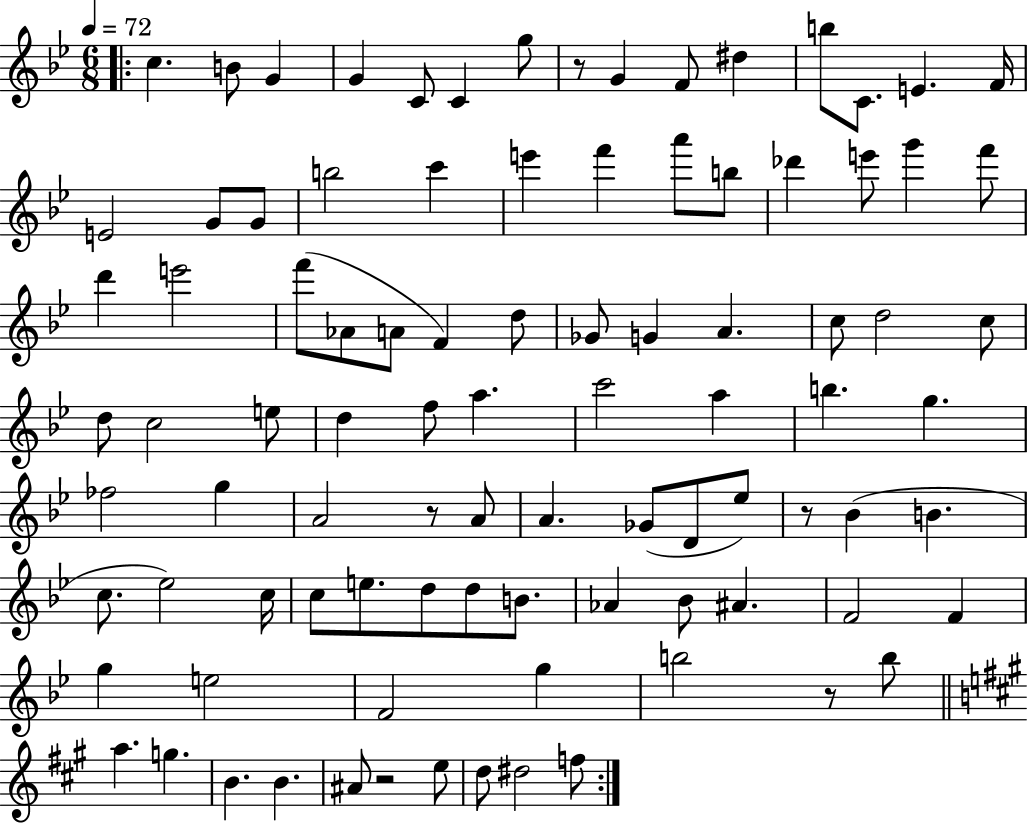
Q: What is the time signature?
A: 6/8